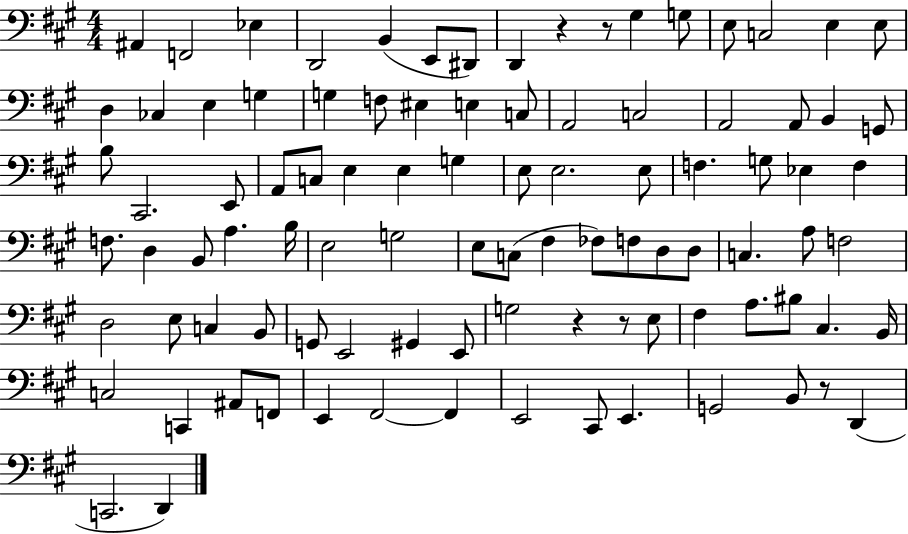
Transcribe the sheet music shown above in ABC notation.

X:1
T:
M:4/4
L:1/8
K:A clef=bass
^A,,2 =F,,4 _E,2 | D,,4 (B,,2 E,, ^D,,) | D,,2 z2 z G,2 =G, | E, =C,4 E,2 E, |
D,2 _C,2 E,2 =G,2 | =G,2 =F, ^E,2 =E,2 =C, | A,,4 =C,4 | A,,4 A,, B,,2 =G,, |
B, C,,6 E,, | A,, =C, E,2 E,2 =G,2 | E, E,6 E, | =F,3 =G, _E,2 =F,2 |
=F,3/2 D,2 B,, A,3 B,/2 | E,4 =G,4 | E, (=C, F,2 _F,) =F, D, D, | =C,3 A, =F,4 |
D,4 E, =C,2 B,, | =G,, E,,4 ^G,,2 E,, | =G,4 z2 z E, | F,2 A,3/2 ^B, C,3 =B,,/2 |
=C,4 =C,,2 ^A,, =F,, | E,,2 F,,4- F,,2 | E,,4 C,, E,,3 | =G,,4 B,, z (D,,2 |
=C,,6 D,,2) |]